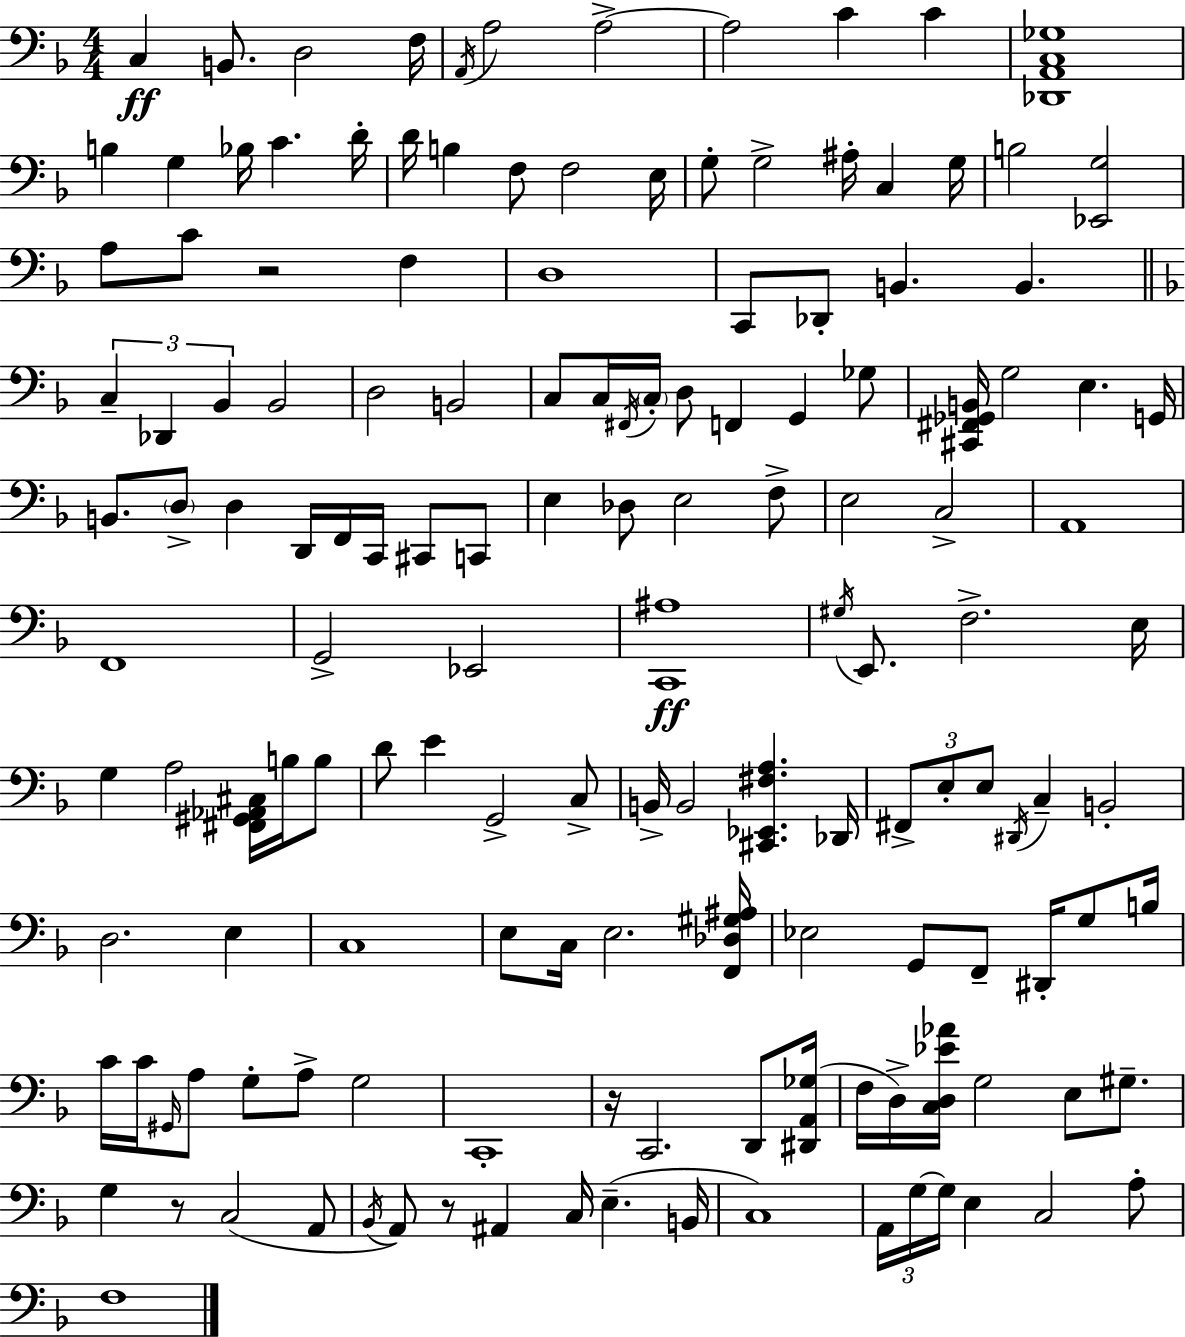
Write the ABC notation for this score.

X:1
T:
M:4/4
L:1/8
K:F clef=bass
!ff!C,2 =B,,3/2 D,4 F,/2 | {/A,,/2} A,4 !accent!A,4- | A,4 C2 C2 | [_D,,A,,C,_G,]8 |
=B,2 G,2 _B,/2 C3 .D/2 | D/2 =B,2 F, F,4 E,/2 | .G, !accent!G,4 .^A,/2 C,2 G,/2 | =B,4 [_E,,G,]4 |
A, C z4 F,2 | D,8 | C,, ._D,, =B,,3 =B,,3 ||
K:Dm clef=bass
(3!tenuto!C,2 _D,,2 B,,2 B,,4 | D,4 =B,,4 | C, C,/2 {/^F,,/2} .C,/2 D, =F,,2 G,,2 _G, | [^C,,^F,,_G,,=B,,]/2 =G,4 E,3 =G,,/2 |
=B,,3/2 !accent!D, D,2 D,,/2 F,,/2 C,,/2 ^C,, =C,, | E,2 _D, E,4 !accent!F, | E,4 !accent!C,4 | A,,8 |
F,,8 | !accent!G,,4 _E,,4 | !ff![C,,^A,]8 | {/^G,/2} E,,3/2 !accent!F,6 E,/2 |
G,2 A,4 [^F,,^G,,_A,,^C,]/2 =B,/2 =B, | D E2 !accent!G,,4 !accent!C, | !accent!=B,,/2 =B,,4 [^C,,_E,,^F,A,]3 _D,,/2 | (3!accent!^F,, .E, E, {/^D,,/2} !tenuto!C,2 .=B,,4 |
D,6 E,2 | C,8 | E, C,/2 E,6 [F,,_D,^G,^A,]/2 | _E,4 G,, !tenuto!F,, .^D,,/2 G, =B,/2 |
C/2 C/2 {^G,,/2} A, .=G, !accent!A, =G,4 | .C,,8 | z/2 C,,6 D,, ([^D,,A,,_G,]/2 | F,/2 !accent!D,/2) [C,D,_E_A]/2 G,4 =E, !tenuto!^G,3/2 |
G,2 z (C,4 A,, | {/B,,/2} A,,) z ^A,,2 C,/2 (!tenuto!E,3 =B,,/2 | C,8) | (3A,,/2 G,/2- G,/2 E,2 C,4 .A, |
F,8 |]